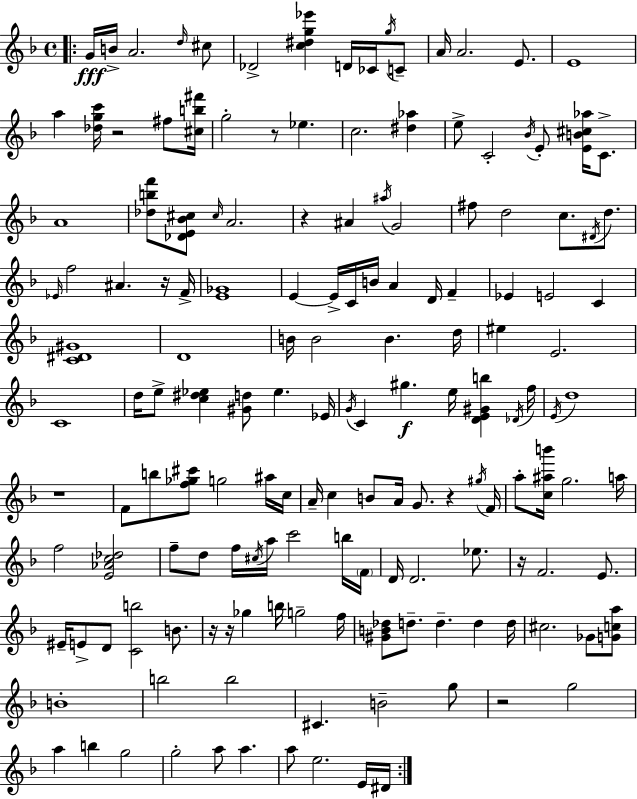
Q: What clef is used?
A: treble